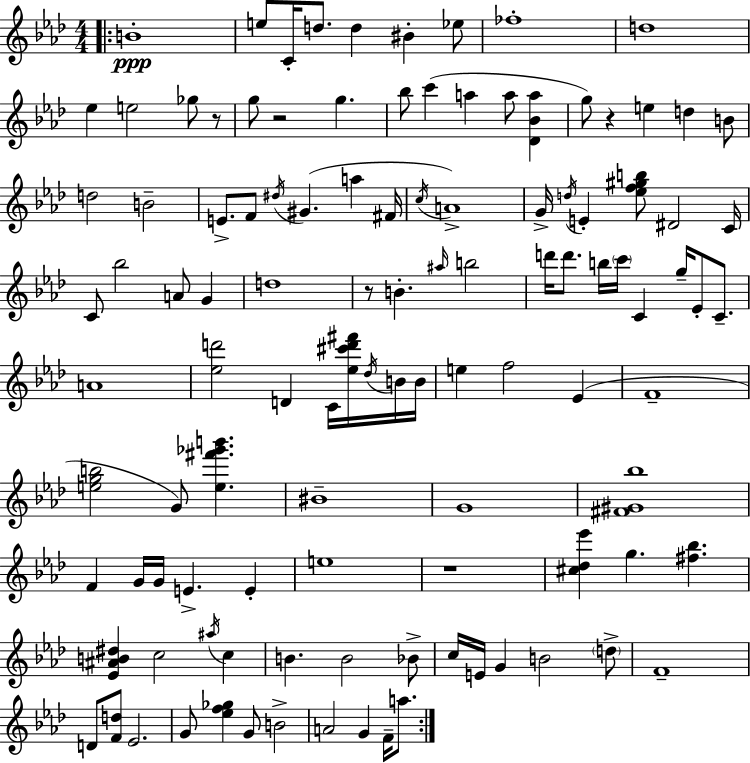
B4/w E5/e C4/s D5/e. D5/q B#4/q Eb5/e Fb5/w D5/w Eb5/q E5/h Gb5/e R/e G5/e R/h G5/q. Bb5/e C6/q A5/q A5/e [Db4,Bb4,A5]/q G5/e R/q E5/q D5/q B4/e D5/h B4/h E4/e. F4/e {D#5/s} G#4/q. A5/q F#4/s {C5/s} A4/w G4/s {D5/s} E4/q [Eb5,F5,G#5,B5]/e D#4/h C4/s C4/e Bb5/h A4/e G4/q D5/w R/e B4/q. {A#5/s} B5/h D6/s D6/e. B5/s C6/s C4/q G5/s Eb4/e C4/e. A4/w [Eb5,D6]/h D4/q C4/s [Eb5,C#6,D6,F#6]/s {Db5/s} B4/s B4/s E5/q F5/h Eb4/q F4/w [E5,G5,B5]/h G4/e [E5,F#6,Gb6,B6]/q. B#4/w G4/w [F#4,G#4,Bb5]/w F4/q G4/s G4/s E4/q. E4/q E5/w R/w [C#5,Db5,Eb6]/q G5/q. [F#5,Bb5]/q. [Eb4,A#4,B4,D#5]/q C5/h {A#5/s} C5/q B4/q. B4/h Bb4/e C5/s E4/s G4/q B4/h D5/e F4/w D4/e [F4,D5]/e Eb4/h. G4/e [Eb5,F5,Gb5]/q G4/e B4/h A4/h G4/q F4/s A5/e.